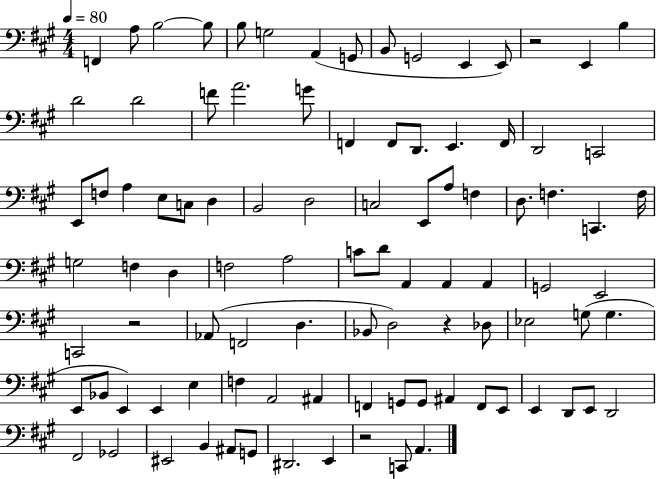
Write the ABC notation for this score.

X:1
T:
M:4/4
L:1/8
Q:1/4=80
K:A clef=bass
=F,,2 A, B,4- B, | B, =G,4 (A,,2 =G,, | B,, =G,,4 E,,2 E,,) | z4 E,,2 B,2 |
D4 D4 | =F A6 =G | =F,,2 =F,, D,,3/2 E,,3 =F,,/2 | D,,4 =C,,4 |
E,, =F, A,2 E, =C, D,2 | B,,4 D,4 | =C,4 E,, A, =F,2 | D,3/2 =F,3 =C,,3 =F,/2 |
=G,4 =F,2 D,2 | =F,4 A,4 | =C D A,,2 A,,2 A,,2 | =G,,4 E,,4 |
=C,,4 z4 | (_A,, =F,,4 D,3 | _B,, D,4) z2 _D, | _E,4 (=G, =G,3 |
E,, _B,, E,,2) E,,2 E,2 | =F,2 A,,4 ^A,,2 | =F,,2 =G,, =G,, ^A,,2 =F,, E,, | E,,2 D,, E,, D,,4 |
F,,4 _G,,4 | ^E,,4 B,,2 ^A,, =G,, | ^D,,6 E,,2 | z4 =C,, A,,3 |]